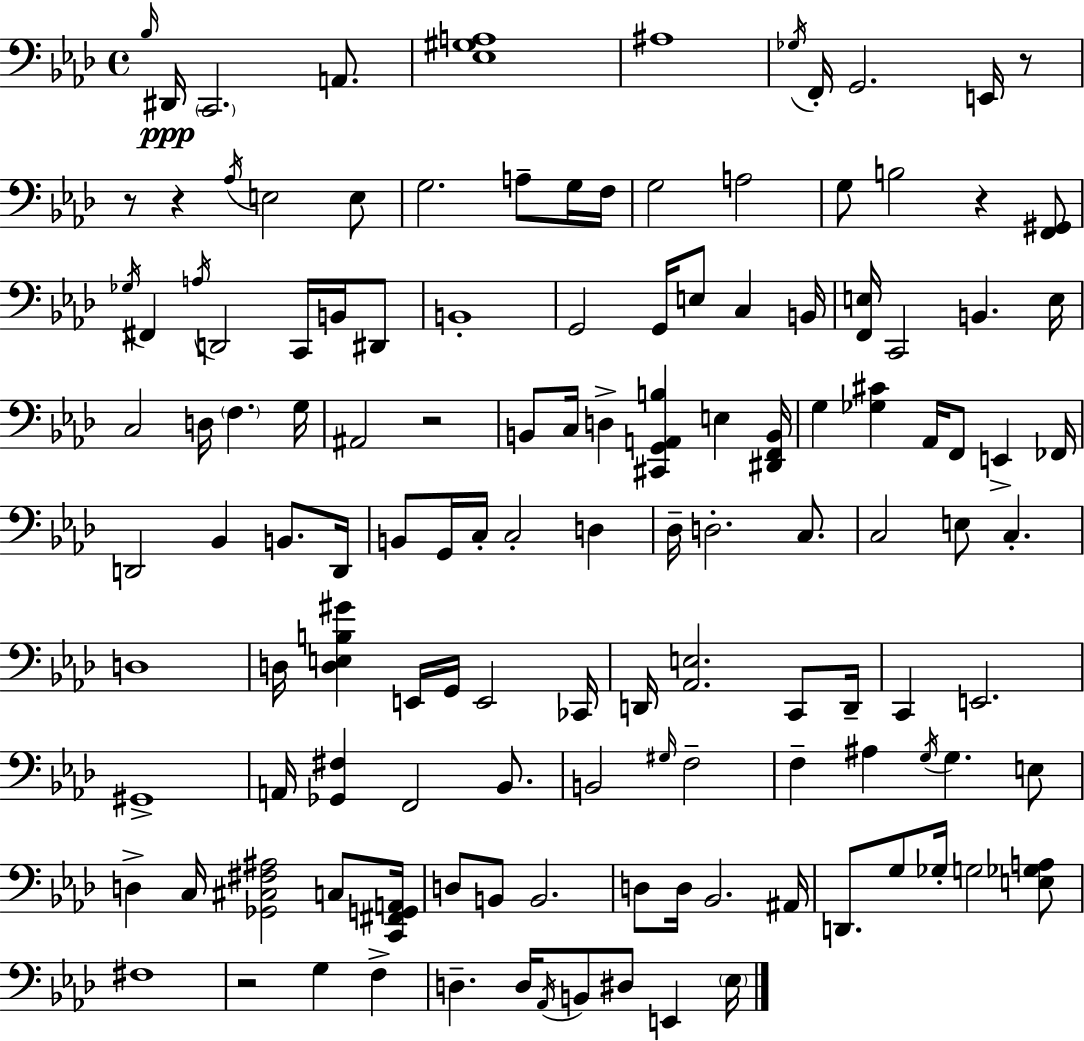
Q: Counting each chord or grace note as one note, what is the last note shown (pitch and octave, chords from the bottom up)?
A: Eb3